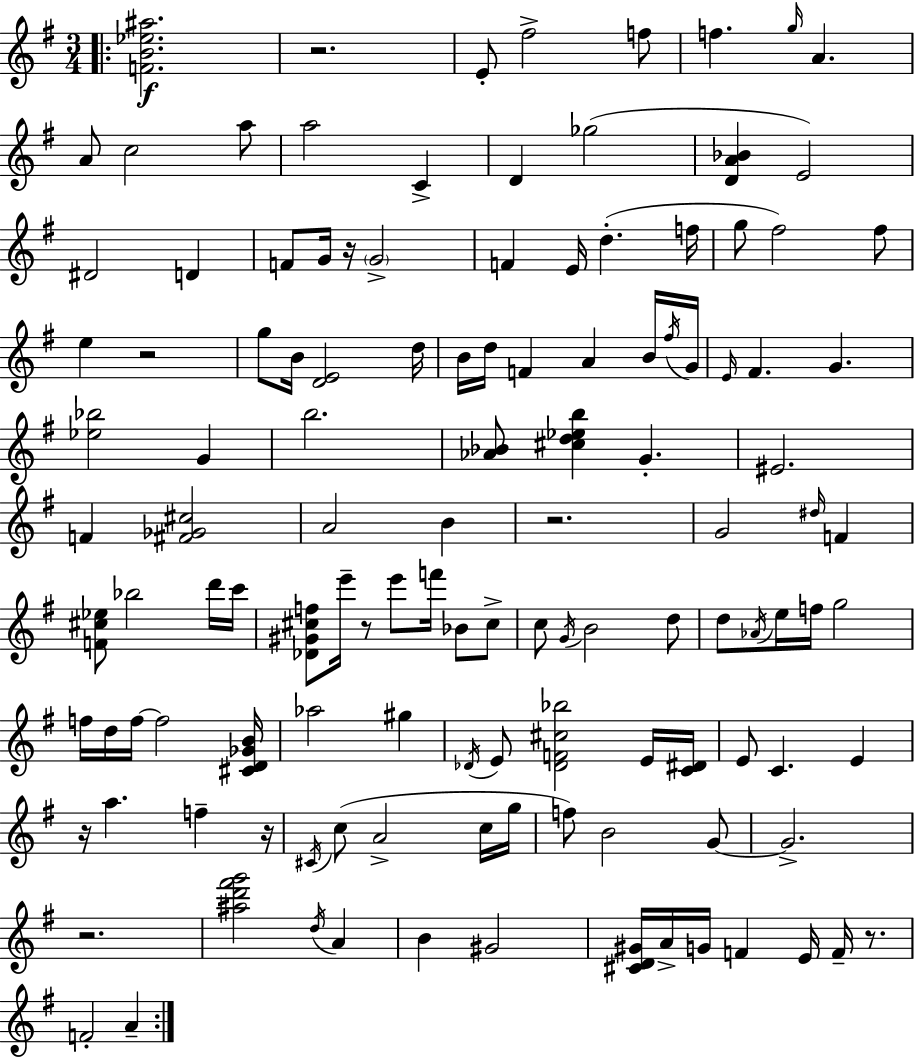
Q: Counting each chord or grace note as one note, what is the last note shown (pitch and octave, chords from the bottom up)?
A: A4